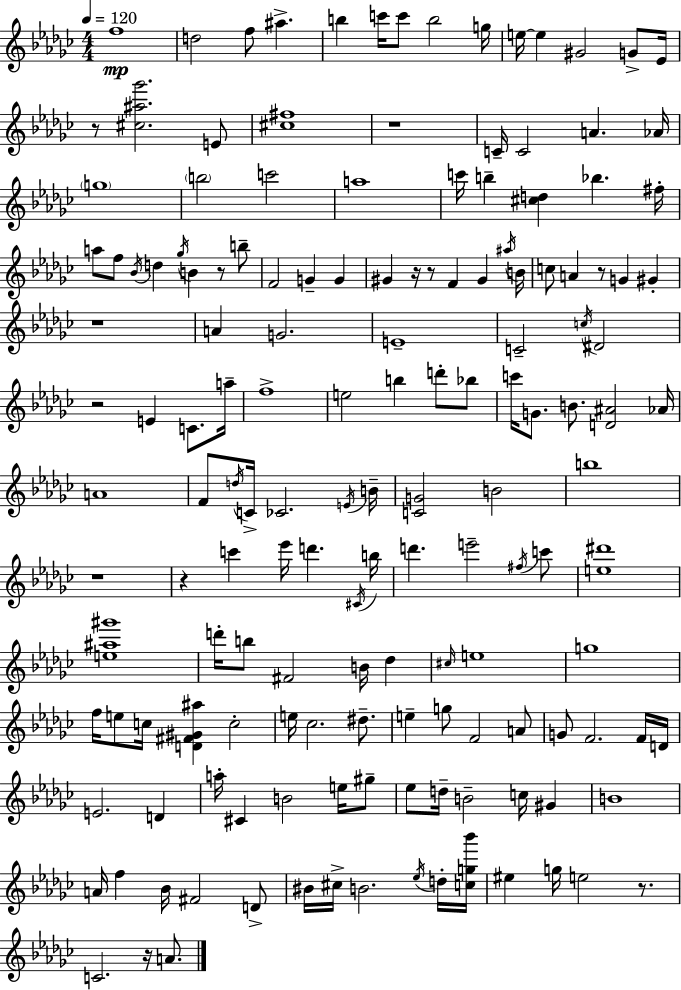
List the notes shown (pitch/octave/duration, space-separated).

F5/w D5/h F5/e A#5/q. B5/q C6/s C6/e B5/h G5/s E5/s E5/q G#4/h G4/e Eb4/s R/e [C#5,A#5,Gb6]/h. E4/e [C#5,F#5]/w R/w C4/s C4/h A4/q. Ab4/s G5/w B5/h C6/h A5/w C6/s B5/q [C#5,D5]/q Bb5/q. F#5/s A5/e F5/e {Bb4/s} D5/q {Gb5/s} B4/q R/e B5/e F4/h G4/q G4/q G#4/q R/s R/e F4/q G#4/q {A#5/s} B4/s C5/e A4/q R/e G4/q G#4/q R/w A4/q G4/h. E4/w C4/h {C5/s} D#4/h R/h E4/q C4/e. A5/s F5/w E5/h B5/q D6/e Bb5/e C6/s G4/e. B4/e. [D4,A#4]/h Ab4/s A4/w F4/e {D5/s} C4/s Cb4/h. {E4/s} B4/s [C4,G4]/h B4/h B5/w R/w R/q C6/q Eb6/s D6/q. {C#4/s} B5/s D6/q. E6/h {F#5/s} C6/e [E5,D#6]/w [E5,A#5,G#6]/w D6/s B5/e F#4/h B4/s Db5/q {C#5/s} E5/w G5/w F5/s E5/e C5/s [D4,F#4,G#4,A#5]/q C5/h E5/s Cb5/h. D#5/e. E5/q G5/e F4/h A4/e G4/e F4/h. F4/s D4/s E4/h. D4/q A5/s C#4/q B4/h E5/s G#5/e Eb5/e D5/s B4/h C5/s G#4/q B4/w A4/s F5/q Bb4/s F#4/h D4/e B#4/s C#5/s B4/h. {Eb5/s} D5/s [C5,G5,Bb6]/s E#5/q G5/s E5/h R/e. C4/h. R/s A4/e.